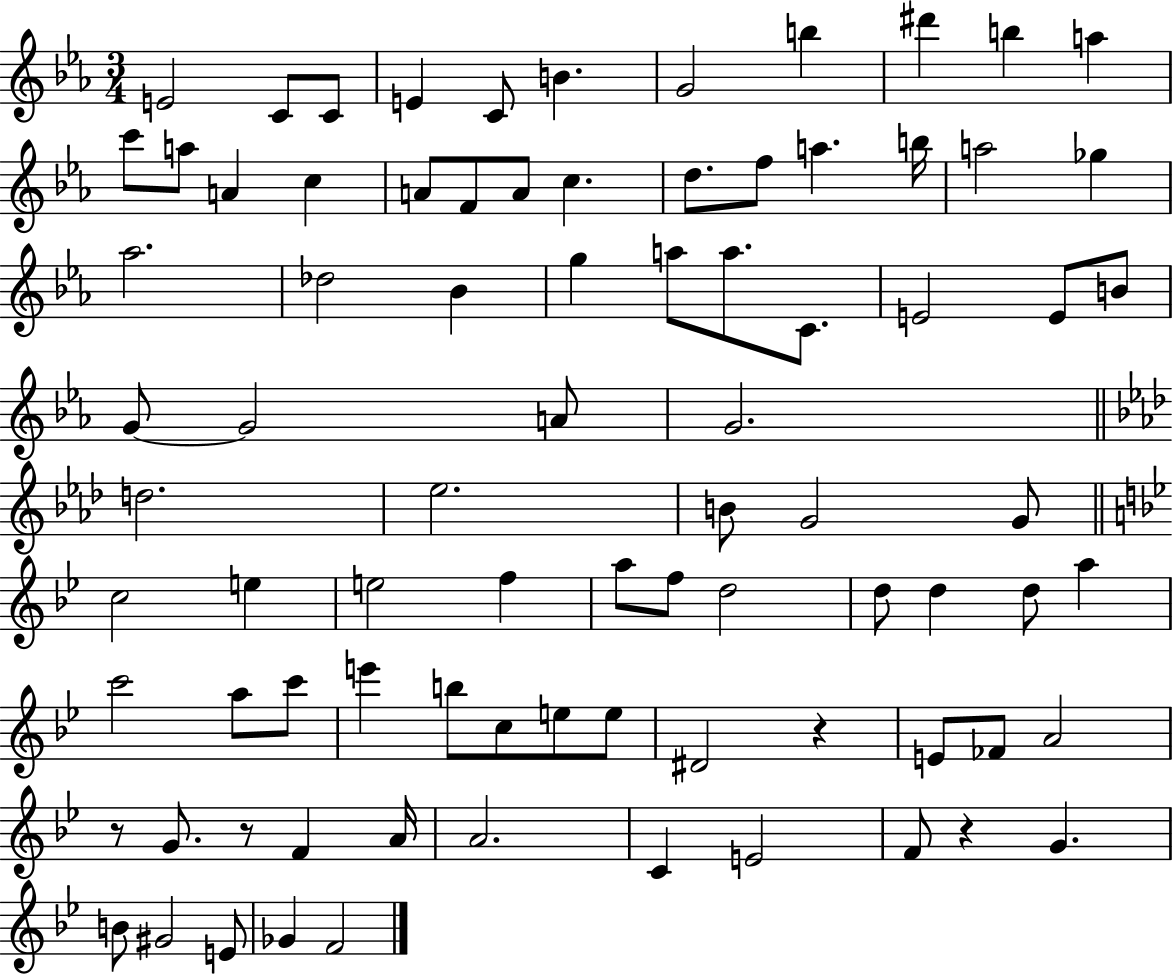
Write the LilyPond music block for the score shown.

{
  \clef treble
  \numericTimeSignature
  \time 3/4
  \key ees \major
  e'2 c'8 c'8 | e'4 c'8 b'4. | g'2 b''4 | dis'''4 b''4 a''4 | \break c'''8 a''8 a'4 c''4 | a'8 f'8 a'8 c''4. | d''8. f''8 a''4. b''16 | a''2 ges''4 | \break aes''2. | des''2 bes'4 | g''4 a''8 a''8. c'8. | e'2 e'8 b'8 | \break g'8~ g'2 a'8 | g'2. | \bar "||" \break \key aes \major d''2. | ees''2. | b'8 g'2 g'8 | \bar "||" \break \key g \minor c''2 e''4 | e''2 f''4 | a''8 f''8 d''2 | d''8 d''4 d''8 a''4 | \break c'''2 a''8 c'''8 | e'''4 b''8 c''8 e''8 e''8 | dis'2 r4 | e'8 fes'8 a'2 | \break r8 g'8. r8 f'4 a'16 | a'2. | c'4 e'2 | f'8 r4 g'4. | \break b'8 gis'2 e'8 | ges'4 f'2 | \bar "|."
}